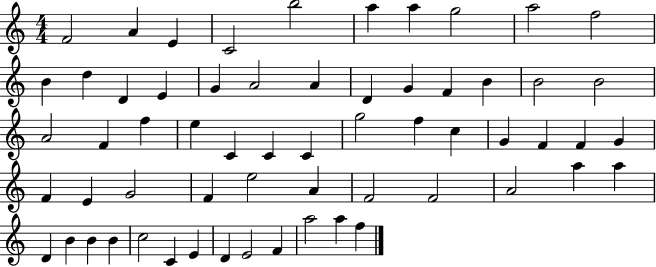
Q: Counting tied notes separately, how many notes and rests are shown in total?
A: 61